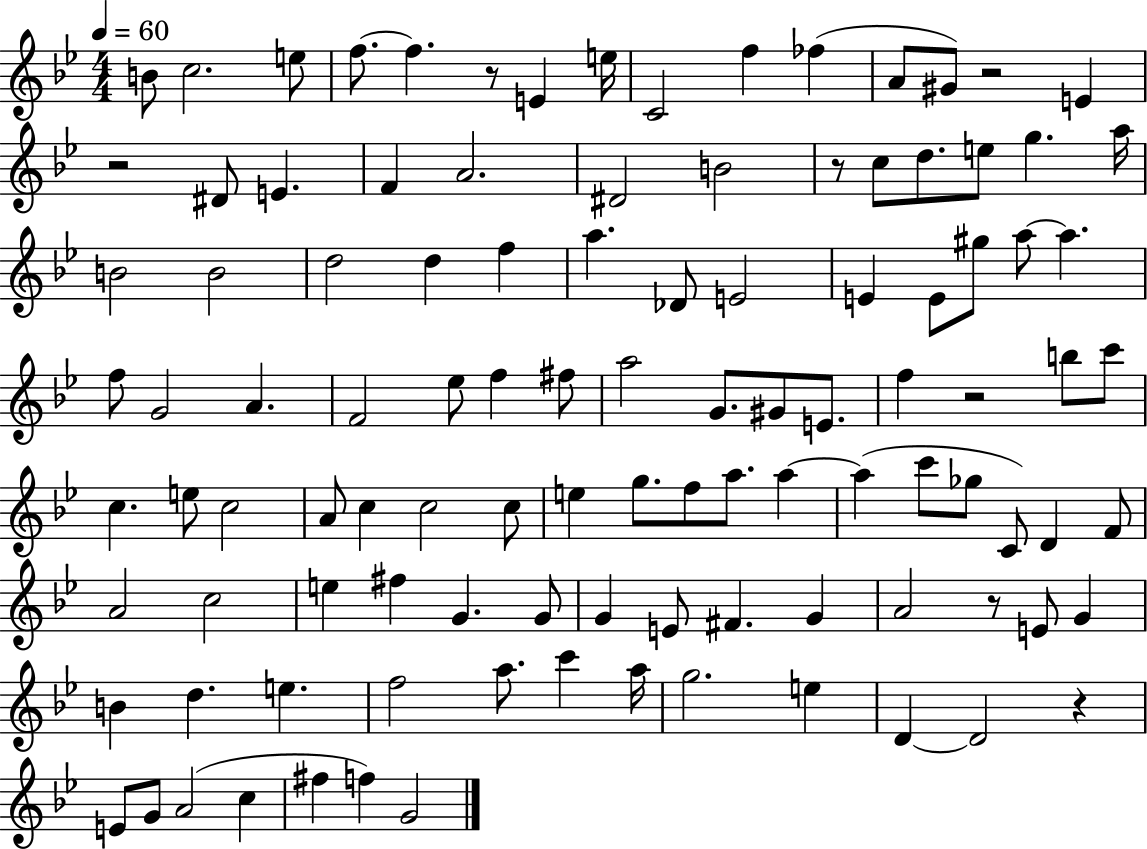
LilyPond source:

{
  \clef treble
  \numericTimeSignature
  \time 4/4
  \key bes \major
  \tempo 4 = 60
  b'8 c''2. e''8 | f''8.~ f''4. r8 e'4 e''16 | c'2 f''4 fes''4( | a'8 gis'8) r2 e'4 | \break r2 dis'8 e'4. | f'4 a'2. | dis'2 b'2 | r8 c''8 d''8. e''8 g''4. a''16 | \break b'2 b'2 | d''2 d''4 f''4 | a''4. des'8 e'2 | e'4 e'8 gis''8 a''8~ a''4. | \break f''8 g'2 a'4. | f'2 ees''8 f''4 fis''8 | a''2 g'8. gis'8 e'8. | f''4 r2 b''8 c'''8 | \break c''4. e''8 c''2 | a'8 c''4 c''2 c''8 | e''4 g''8. f''8 a''8. a''4~ | a''4( c'''8 ges''8 c'8) d'4 f'8 | \break a'2 c''2 | e''4 fis''4 g'4. g'8 | g'4 e'8 fis'4. g'4 | a'2 r8 e'8 g'4 | \break b'4 d''4. e''4. | f''2 a''8. c'''4 a''16 | g''2. e''4 | d'4~ d'2 r4 | \break e'8 g'8 a'2( c''4 | fis''4 f''4) g'2 | \bar "|."
}